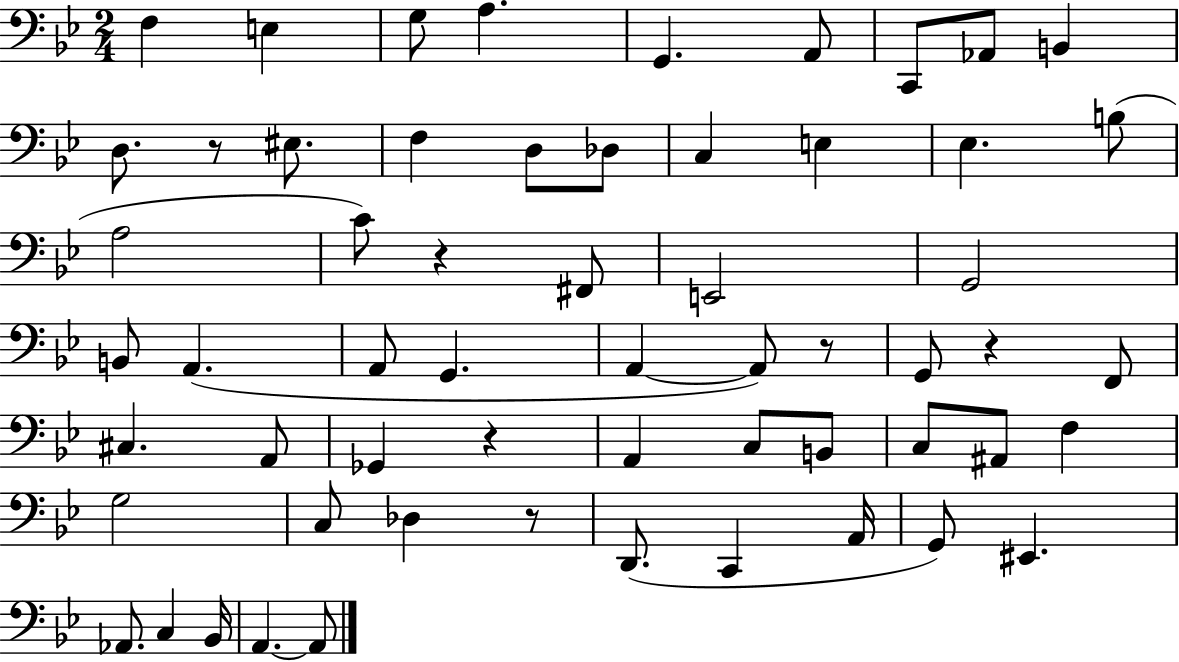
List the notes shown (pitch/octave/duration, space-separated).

F3/q E3/q G3/e A3/q. G2/q. A2/e C2/e Ab2/e B2/q D3/e. R/e E#3/e. F3/q D3/e Db3/e C3/q E3/q Eb3/q. B3/e A3/h C4/e R/q F#2/e E2/h G2/h B2/e A2/q. A2/e G2/q. A2/q A2/e R/e G2/e R/q F2/e C#3/q. A2/e Gb2/q R/q A2/q C3/e B2/e C3/e A#2/e F3/q G3/h C3/e Db3/q R/e D2/e. C2/q A2/s G2/e E#2/q. Ab2/e. C3/q Bb2/s A2/q. A2/e